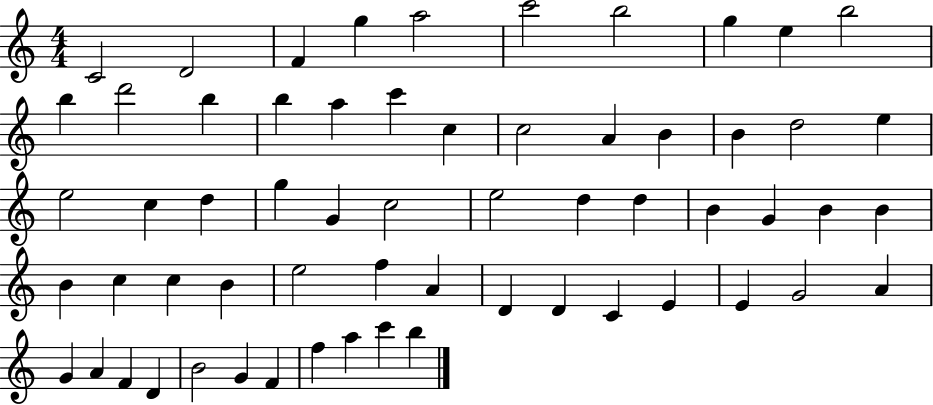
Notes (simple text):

C4/h D4/h F4/q G5/q A5/h C6/h B5/h G5/q E5/q B5/h B5/q D6/h B5/q B5/q A5/q C6/q C5/q C5/h A4/q B4/q B4/q D5/h E5/q E5/h C5/q D5/q G5/q G4/q C5/h E5/h D5/q D5/q B4/q G4/q B4/q B4/q B4/q C5/q C5/q B4/q E5/h F5/q A4/q D4/q D4/q C4/q E4/q E4/q G4/h A4/q G4/q A4/q F4/q D4/q B4/h G4/q F4/q F5/q A5/q C6/q B5/q